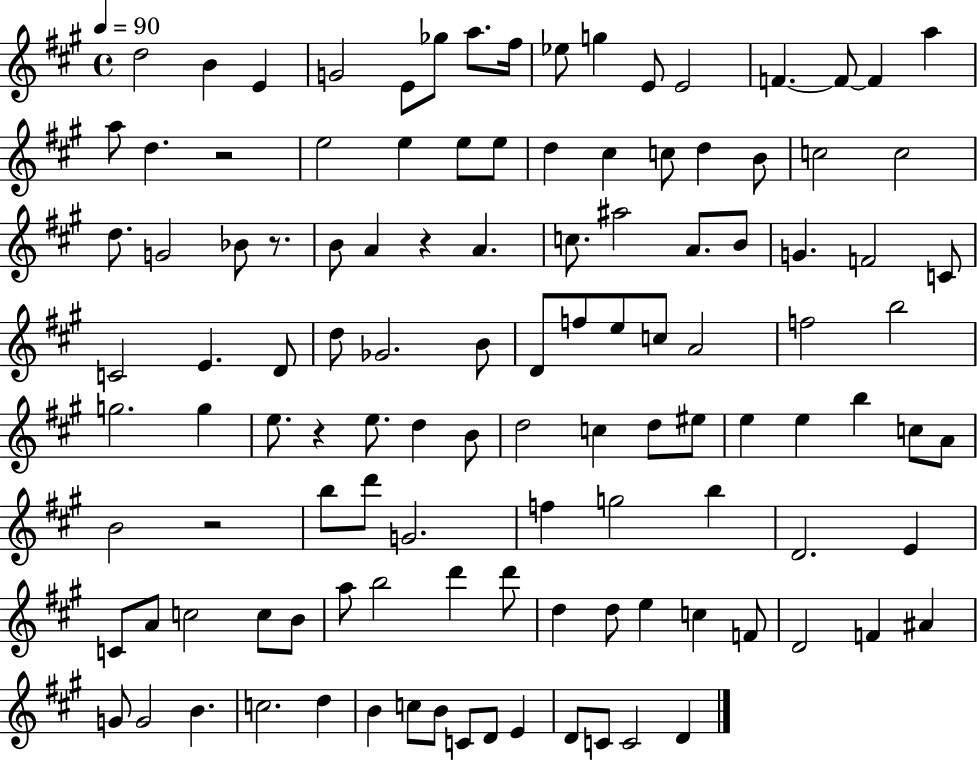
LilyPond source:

{
  \clef treble
  \time 4/4
  \defaultTimeSignature
  \key a \major
  \tempo 4 = 90
  d''2 b'4 e'4 | g'2 e'8 ges''8 a''8. fis''16 | ees''8 g''4 e'8 e'2 | f'4.~ f'8~ f'4 a''4 | \break a''8 d''4. r2 | e''2 e''4 e''8 e''8 | d''4 cis''4 c''8 d''4 b'8 | c''2 c''2 | \break d''8. g'2 bes'8 r8. | b'8 a'4 r4 a'4. | c''8. ais''2 a'8. b'8 | g'4. f'2 c'8 | \break c'2 e'4. d'8 | d''8 ges'2. b'8 | d'8 f''8 e''8 c''8 a'2 | f''2 b''2 | \break g''2. g''4 | e''8. r4 e''8. d''4 b'8 | d''2 c''4 d''8 eis''8 | e''4 e''4 b''4 c''8 a'8 | \break b'2 r2 | b''8 d'''8 g'2. | f''4 g''2 b''4 | d'2. e'4 | \break c'8 a'8 c''2 c''8 b'8 | a''8 b''2 d'''4 d'''8 | d''4 d''8 e''4 c''4 f'8 | d'2 f'4 ais'4 | \break g'8 g'2 b'4. | c''2. d''4 | b'4 c''8 b'8 c'8 d'8 e'4 | d'8 c'8 c'2 d'4 | \break \bar "|."
}